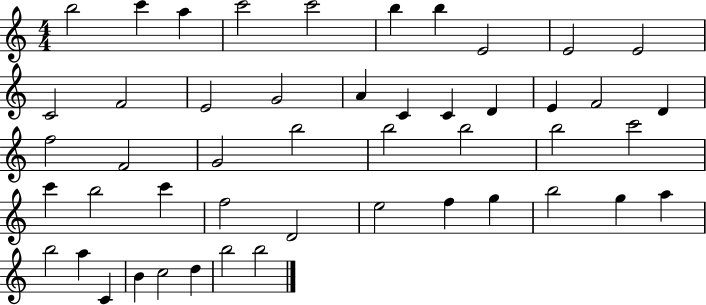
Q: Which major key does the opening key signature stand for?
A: C major